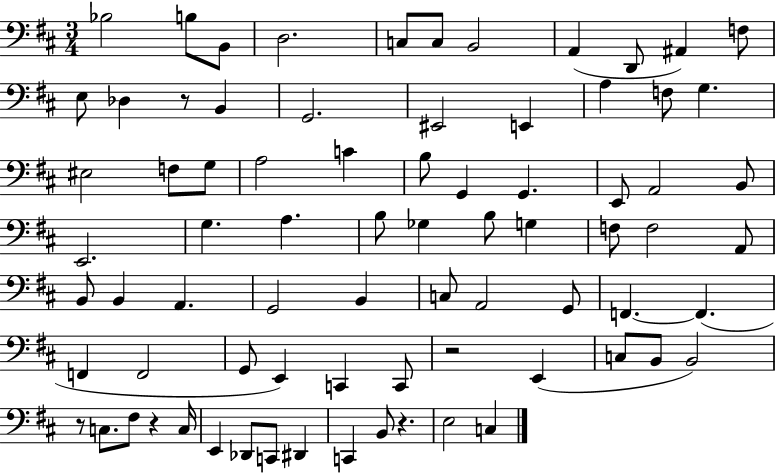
Bb3/h B3/e B2/e D3/h. C3/e C3/e B2/h A2/q D2/e A#2/q F3/e E3/e Db3/q R/e B2/q G2/h. E#2/h E2/q A3/q F3/e G3/q. E#3/h F3/e G3/e A3/h C4/q B3/e G2/q G2/q. E2/e A2/h B2/e E2/h. G3/q. A3/q. B3/e Gb3/q B3/e G3/q F3/e F3/h A2/e B2/e B2/q A2/q. G2/h B2/q C3/e A2/h G2/e F2/q. F2/q. F2/q F2/h G2/e E2/q C2/q C2/e R/h E2/q C3/e B2/e B2/h R/e C3/e. F#3/e R/q C3/s E2/q Db2/e C2/e D#2/q C2/q B2/e R/q. E3/h C3/q